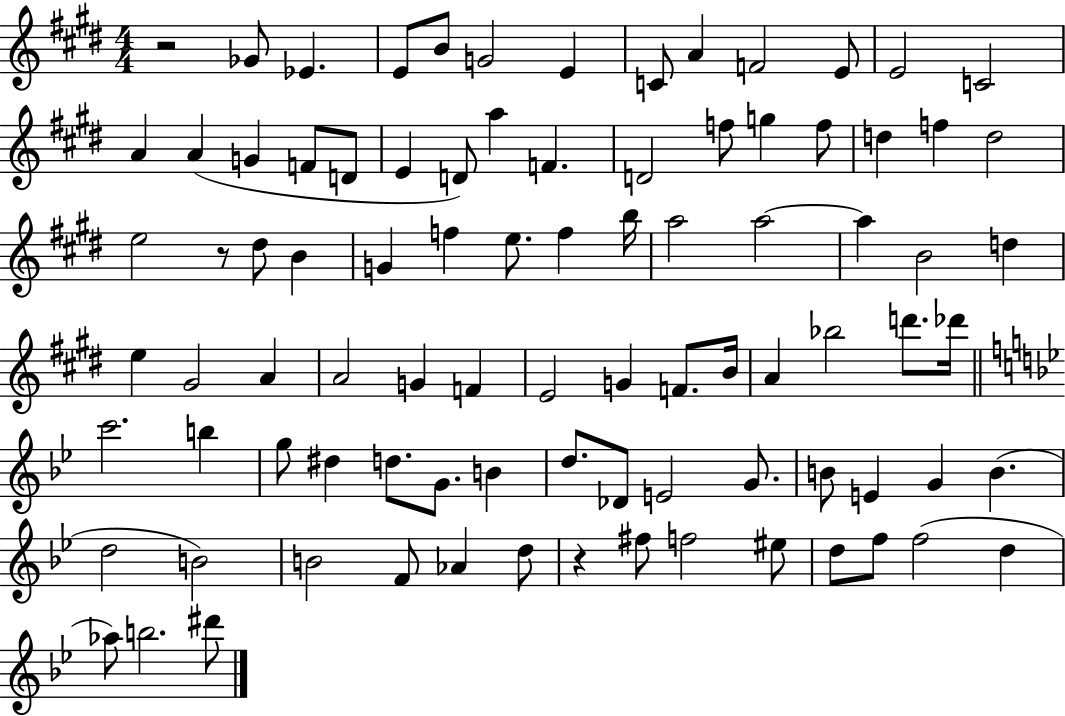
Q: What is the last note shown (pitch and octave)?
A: D#6